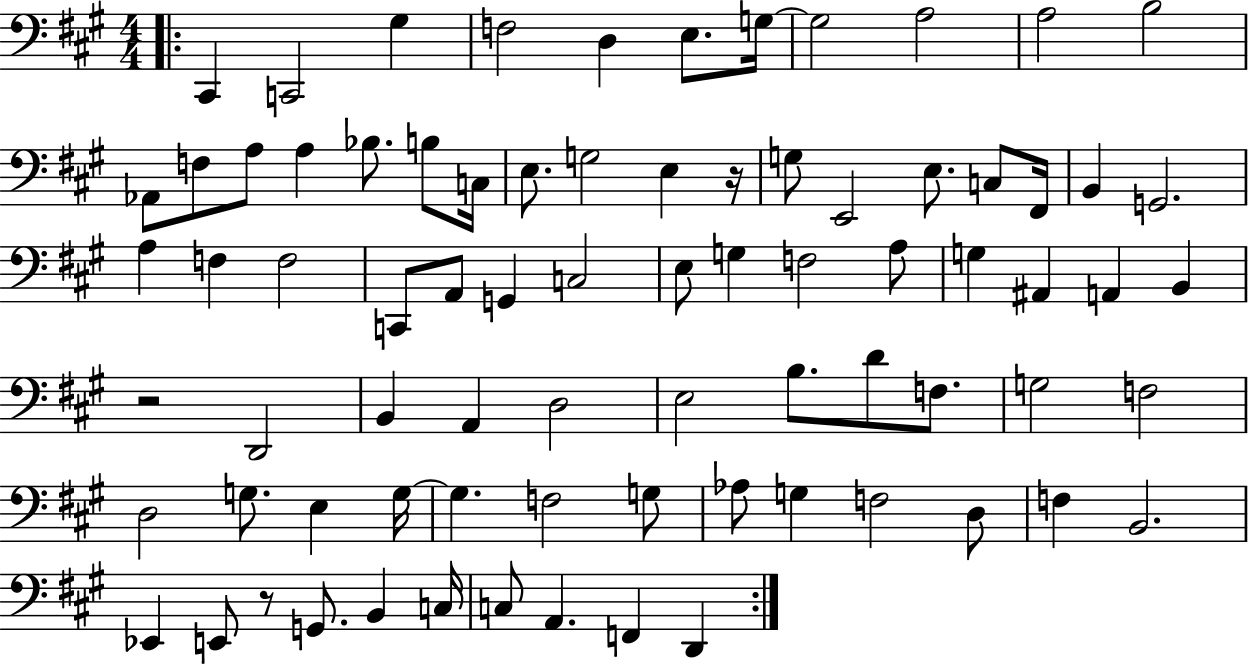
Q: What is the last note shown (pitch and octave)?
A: D2